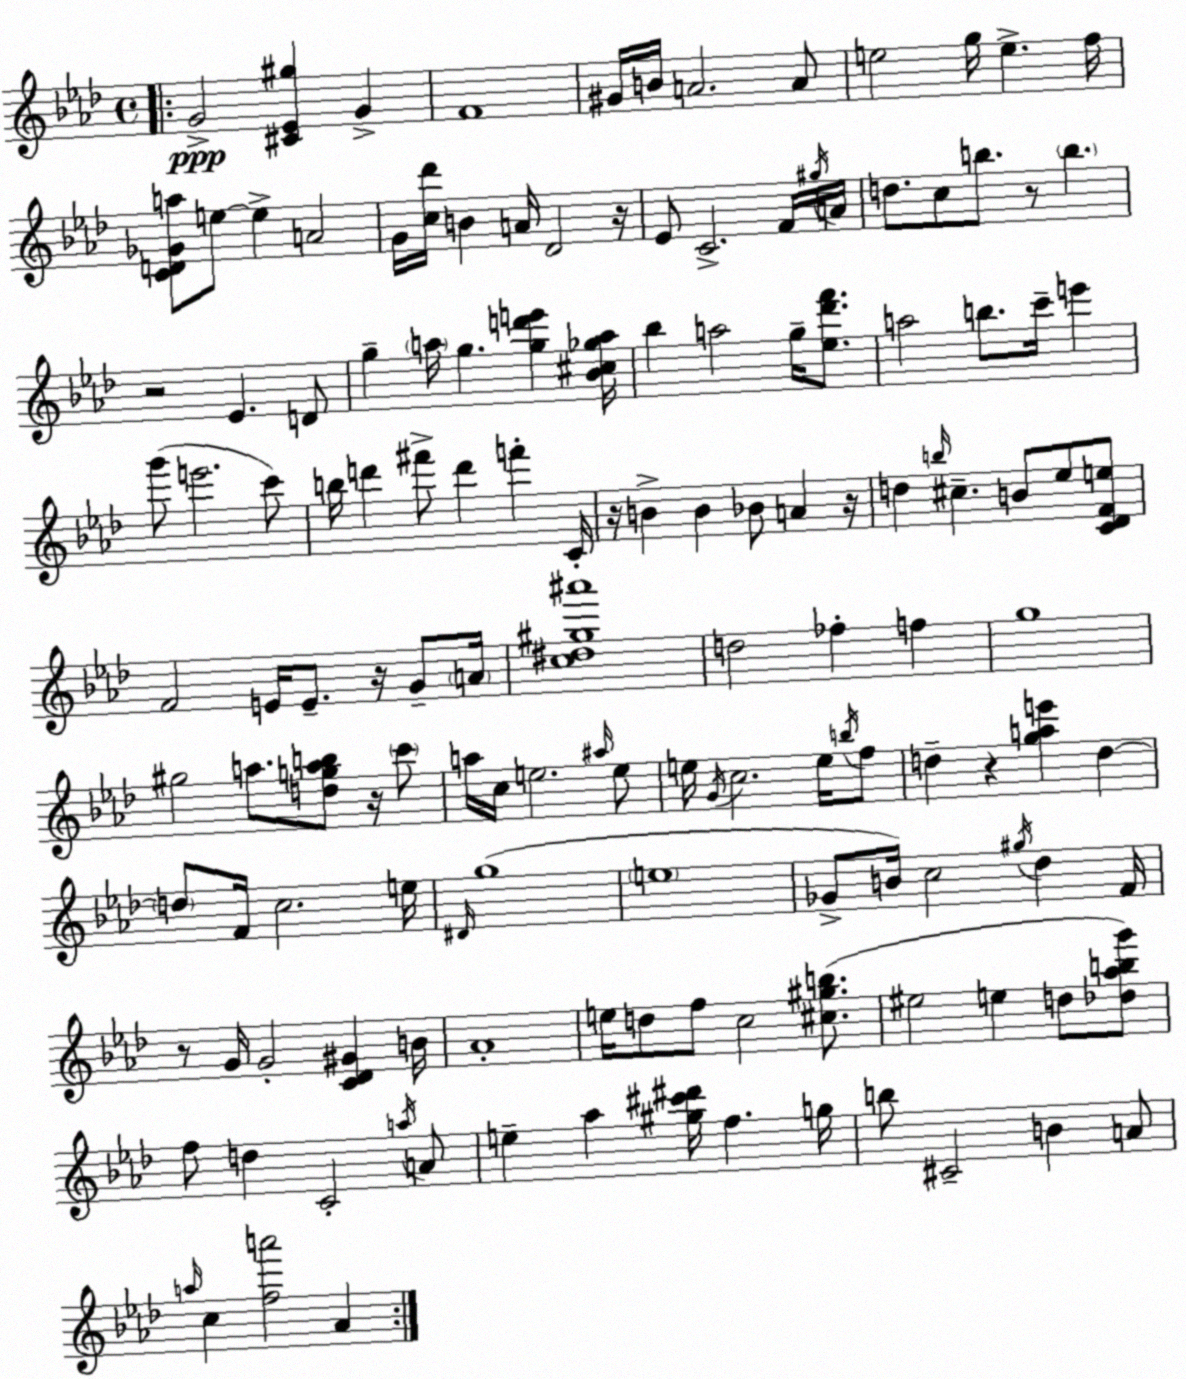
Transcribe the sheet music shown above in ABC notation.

X:1
T:
M:C
L:1/8
K:Ab
|: !ppp!!accent!G4 [^CE^g]2 !accent!=G2 | F8 | ^G/2 =B/2 =A6 =A | =e4 g/2 !accent!=e3 f/2 |
[C=D_G=a] =e- !accent!=e2 =A4 | G/2 [cd']/2 =B2 =A/2 D4 z/2 | E !accent!C6 F/2 {/^g/2} =A/2 | =d3/2 c =b3/2 z =b3 |
z4 E3 =D | !tenuto!g2 =a/2 g3 [g=d'=e']2 [B^c_g=a]/2 | b2 =a4 !tenuto!g/2 [ed'f']3/2 | =a4 =b3/2 !tenuto!c'/2 =e'2 |
(g' =e'6 c') | =b/2 =d'2 !accent!^f' =d'2 .=f'2 .C/2 | z/2 !accent!=B2 =B2 _B =A2 z/2 | =d2 {=b/2} !tenuto!^c3 =B e [=C_DF=e] |
F4 =E/2 !tenuto!=E3/2 z/2 !tenuto!G =A/2 | [c^d^g^a']8 | =d4 ._f2 =f2 | g8 |
^g4 =a3/2 [=d=g=a=b] z/2 c' | =a/2 c/2 =e6 {^a/2} =e | =e/2 {/G/2} c6 =e/2 {/=b/2} f | !tenuto!=d2 z2 [g=a=e']2 =d2- |
=d F/2 c6 =e/2 | {^D/2} (g8 | =e8 | !accent!_G =B/2) c4 {/^g/2} d2 F/2 |
z G/2 .G4 [CD^G]2 =B/2 | .A8 | =e/2 =d f c4 ([^c^g=b]3/2 | ^e4 =e2 =d [_da=bg']) |
f =d2 .C4 {/=a/2} =A | !tenuto!=e2 a2 [^g^c'^d']/2 f3 =g/2 | =b !tenuto!^C4 =B2 =A | {=a/2} c2 [f=a']4 _A2 :|